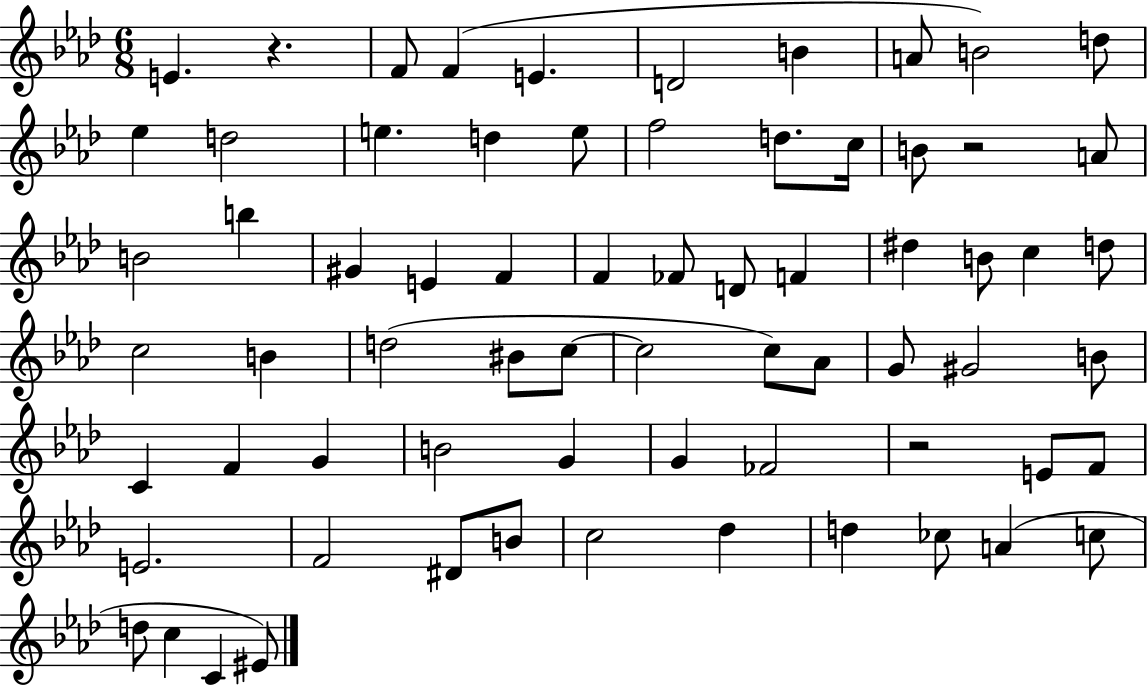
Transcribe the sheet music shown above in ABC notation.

X:1
T:
M:6/8
L:1/8
K:Ab
=E3 z3 | F (F2 =E3 | =D4 =B2 | =A =B4) =d |
e2 =d4 | =e3 =d2 =e | f4 =d3/2 c/2 | =B z4 =A |
=B4 =b2 | ^G2 =E2 F2 | F2 _F =D =F2 | ^d2 =B c2 =d |
c4 =B2 | (=d4 ^B c- | c4 c) A | G ^G4 =B |
C2 F2 G2 | =B4 G2 | G2 _F4 | z4 =E F |
=E6 | F4 ^D =B | c4 d2 | =d2 _c (=A2 =c |
=d c2 C2 ^E) |]